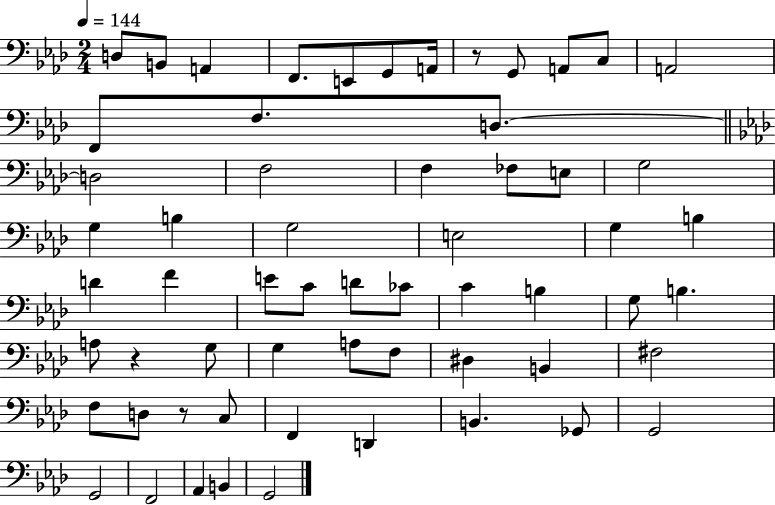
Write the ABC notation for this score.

X:1
T:
M:2/4
L:1/8
Q:1/4=144
K:Ab clef=bass
=D, =B,, =A,,2 | F,,3/2 =E,, G,, =A,,/2 | z G,, =A,, C, | =A,,4 |
F,, F,3/2 =D,3/2- ||
K:Ab clef=bass
=D,4 | F,4 | F,2 _F, =E, | G,4 |
G,2 =B,2 | G,4 | =E,4 | G,2 =B,2 |
=D2 F2 | =E C =D _C | C2 =B,2 | G, =B,3 |
=A, z2 G, | G,2 =A, F, | ^D,2 =B,,2 | ^F,4 |
F, =D, z C, | F,,2 =D,,2 | =B,,3 _G,, | G,,4 |
G,,4 | F,,4 | A,,2 =B,,2 | G,,4 |]